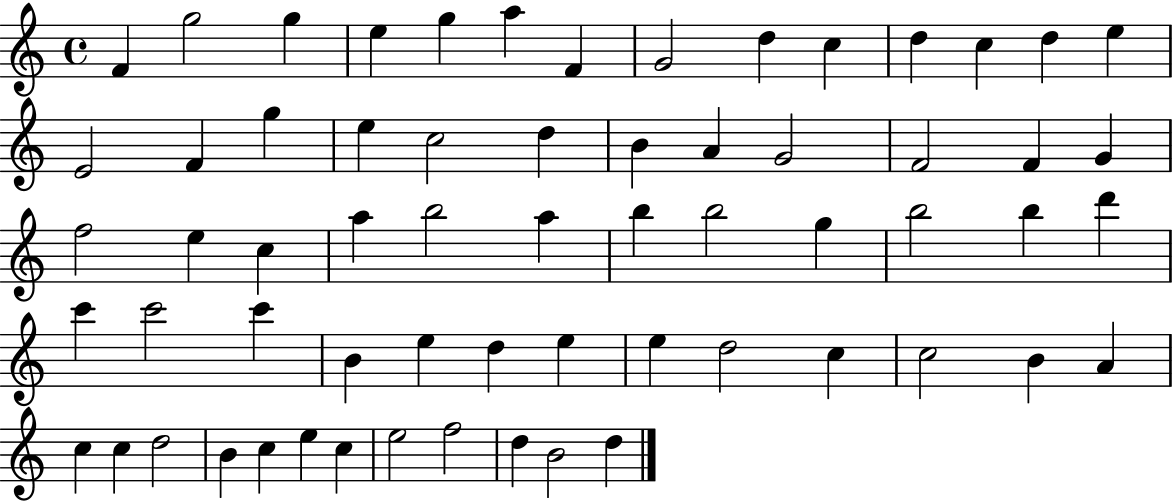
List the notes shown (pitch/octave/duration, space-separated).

F4/q G5/h G5/q E5/q G5/q A5/q F4/q G4/h D5/q C5/q D5/q C5/q D5/q E5/q E4/h F4/q G5/q E5/q C5/h D5/q B4/q A4/q G4/h F4/h F4/q G4/q F5/h E5/q C5/q A5/q B5/h A5/q B5/q B5/h G5/q B5/h B5/q D6/q C6/q C6/h C6/q B4/q E5/q D5/q E5/q E5/q D5/h C5/q C5/h B4/q A4/q C5/q C5/q D5/h B4/q C5/q E5/q C5/q E5/h F5/h D5/q B4/h D5/q